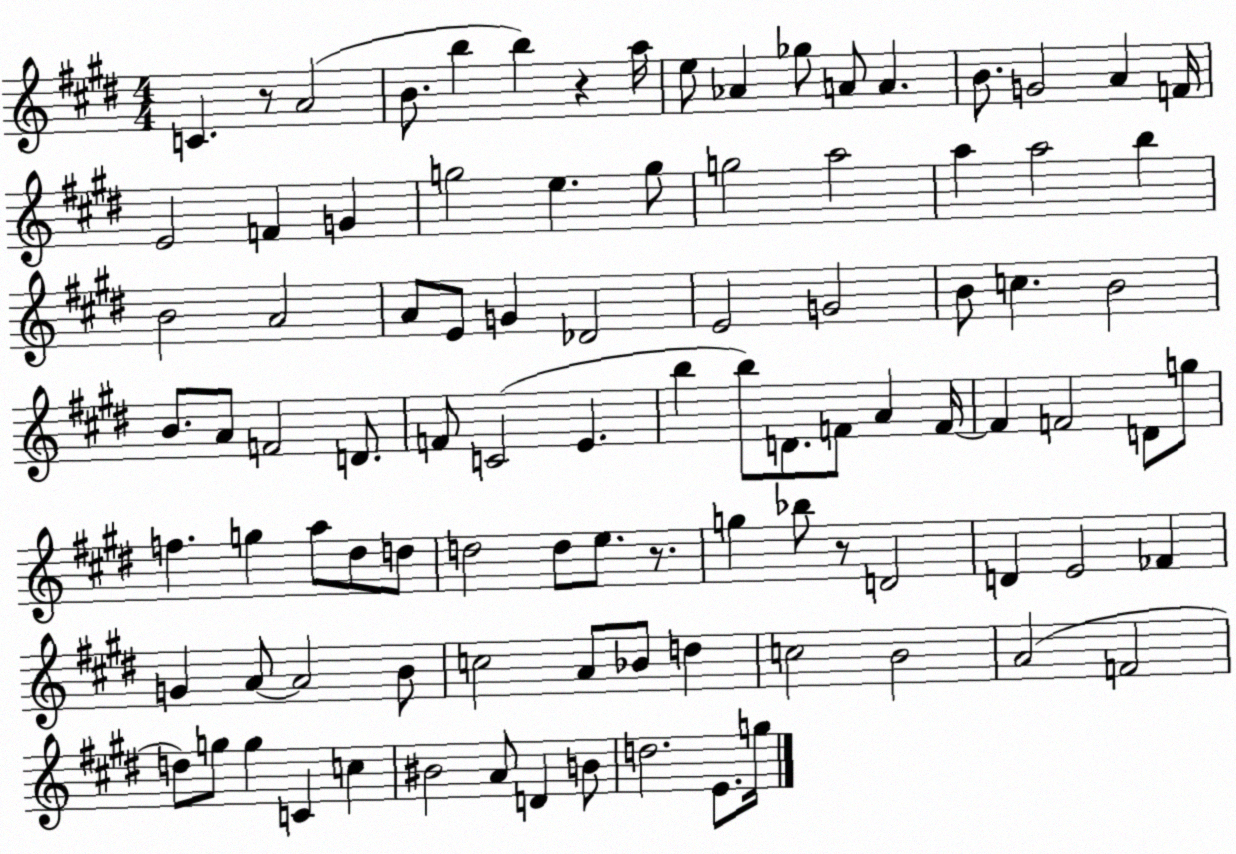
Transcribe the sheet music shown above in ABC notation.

X:1
T:
M:4/4
L:1/8
K:E
=C3 z (A4 | B3/2 b2 b2) z2 a/2 | e _A2 _g =A =A3 | B3/2 =G4 A2 =F/2 |
E4 =F2 =G2 | =g4 e3 =g | =g4 a4 | a2 a4 b2 |
B4 A4 | A E =G2 _D4 | E4 =G4 | B =c3 B4 |
B3/2 A =F4 =D3/2 | =F (=C4 E3 | b2 b) =D3/2 =F A2 =F/2- | =F2 =F4 =D =g |
=f3 =g2 a d =d | =d4 =d e3/2 z3/2 | =g2 _b z =D4 | =D2 E4 _F2 |
=G2 A- A4 B | =c4 A _B =d2 | =c4 B4 | (A4 =F4 |
=d) =g =g2 =C2 =c2 | ^B4 A =D2 =B | =d6 E3/2 =g/2 |]